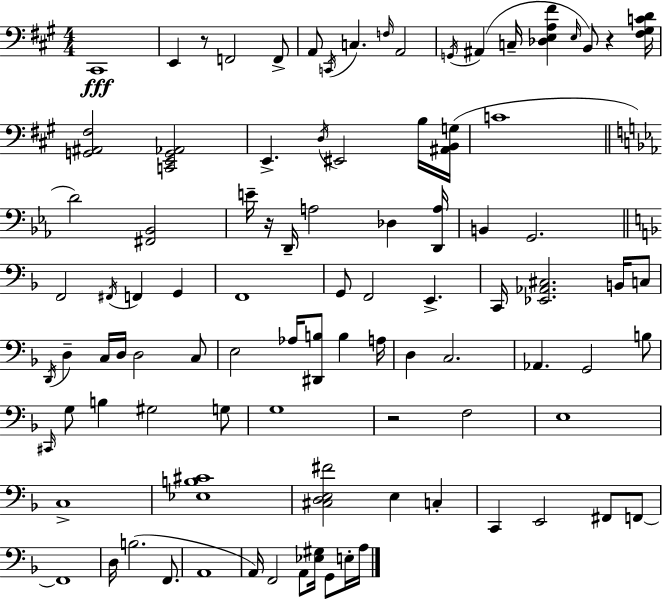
C#2/w E2/q R/e F2/h F2/e A2/e {C2/s} C3/q. {F3/s} A2/h {G2/s} A#2/q C3/s [Db3,E3,A3,F#4]/q {E3/s} B2/e R/q [F#3,G#3,C4,D4]/s [G2,A#2,F#3]/h [C2,E2,G2,Ab2]/h E2/q. {D3/s} E#2/h B3/s [A#2,B2,G3]/s C4/w D4/h [F#2,Bb2]/h E4/s R/s D2/s A3/h Db3/q [D2,A3]/s B2/q G2/h. F2/h {F#2/s} F2/q G2/q F2/w G2/e F2/h E2/q. C2/s [Eb2,Ab2,C#3]/h. B2/s C3/e {D2/s} D3/q C3/s D3/s D3/h C3/e E3/h Ab3/s [D#2,B3]/e B3/q A3/s D3/q C3/h. Ab2/q. G2/h B3/e {C#2/s} G3/e B3/q G#3/h G3/e G3/w R/h F3/h E3/w C3/w [Eb3,B3,C#4]/w [C#3,D3,E3,F#4]/h E3/q C3/q C2/q E2/h F#2/e F2/e F2/w D3/s B3/h. F2/e. A2/w A2/s F2/h A2/e [Eb3,G#3]/s G2/e E3/s A3/s